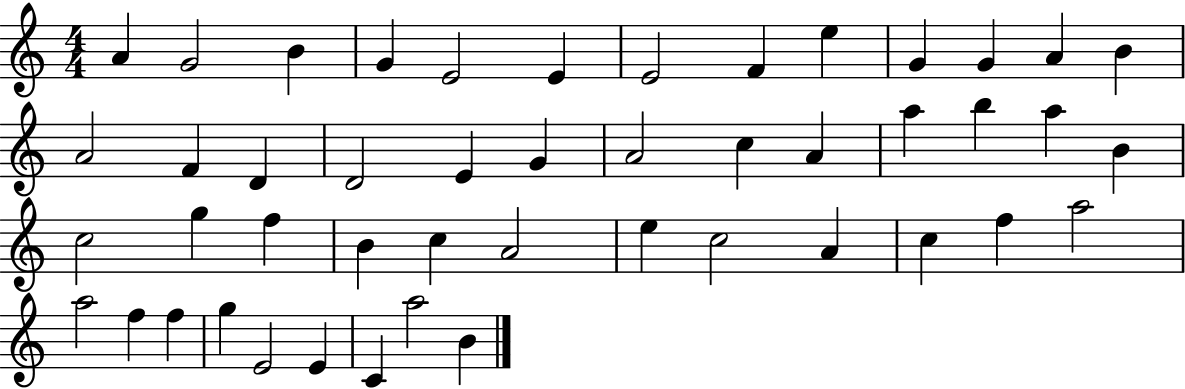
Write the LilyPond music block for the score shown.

{
  \clef treble
  \numericTimeSignature
  \time 4/4
  \key c \major
  a'4 g'2 b'4 | g'4 e'2 e'4 | e'2 f'4 e''4 | g'4 g'4 a'4 b'4 | \break a'2 f'4 d'4 | d'2 e'4 g'4 | a'2 c''4 a'4 | a''4 b''4 a''4 b'4 | \break c''2 g''4 f''4 | b'4 c''4 a'2 | e''4 c''2 a'4 | c''4 f''4 a''2 | \break a''2 f''4 f''4 | g''4 e'2 e'4 | c'4 a''2 b'4 | \bar "|."
}